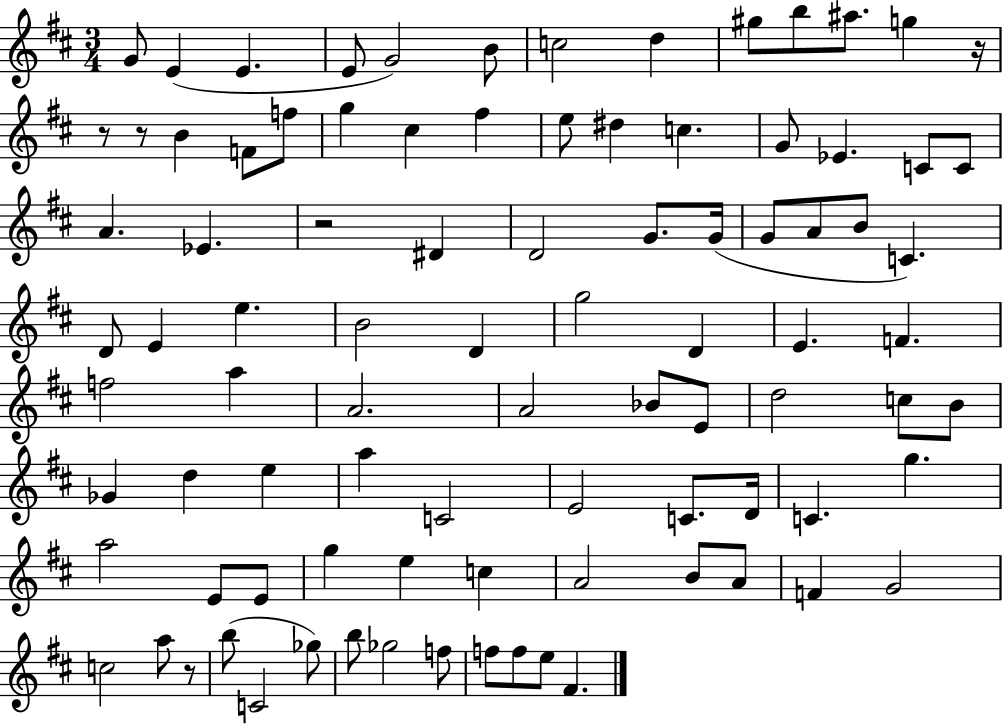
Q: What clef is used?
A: treble